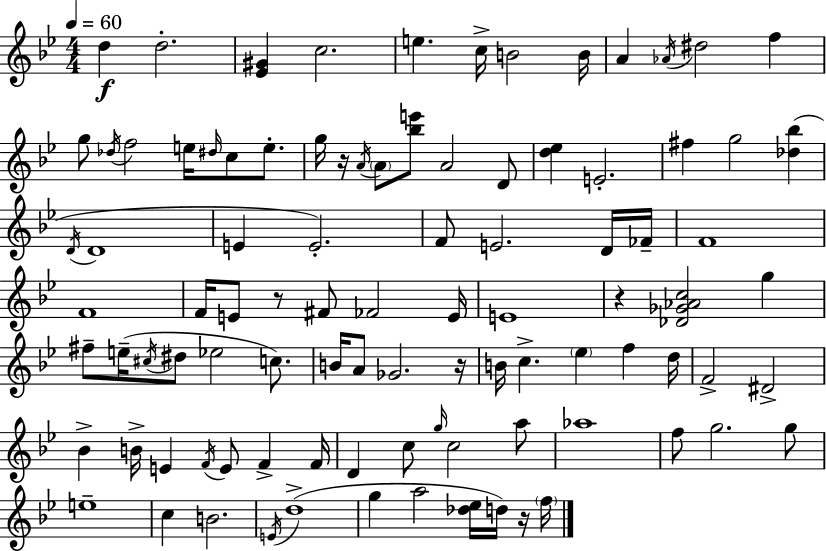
X:1
T:
M:4/4
L:1/8
Q:1/4=60
K:Gm
!f!d2 .d6 | [E^G]2 c6 | =e3 !accent!c/2 =B4 =B/2 | A2 {/_A/2} ^d4 f2 |
g {/_d/2} f4 =e/2 {^d/2} c .=e3/2 | g/2 z/2 {/A/2} A [b=e'] A4 D | [de]2 .=E6 | ^f2 g4 ([_db]2 |
{/D/2} D8 | =E2 .=E6) | F =E6 D/2 !tenuto!_F/2 | F8 |
F8 | F/2 =E z ^F _F4 =E/2 | =E8 | z2 [_D_G_Ac]4 =g2 |
!tenuto!^f (!tenuto!=e/2 {/^c/2} ^d _e4 =c3/2) | =B/2 A _G6 z/2 | =B/2 !accent!c3 e2 f2 d/2 | !accent!F4 !accent!^D4 |
!accent!B2 !accent!=B/2 =E2 {/F/2} =E !accent!F2 F/2 | D2 c {g/2} c4 a | _a8 | f g6 g |
!tenuto!=e8 | c2 =B6 | {/=E/2} (!accent!d8 | g2 a4 [_de]/2 =d/2) z/2 f/2 |]